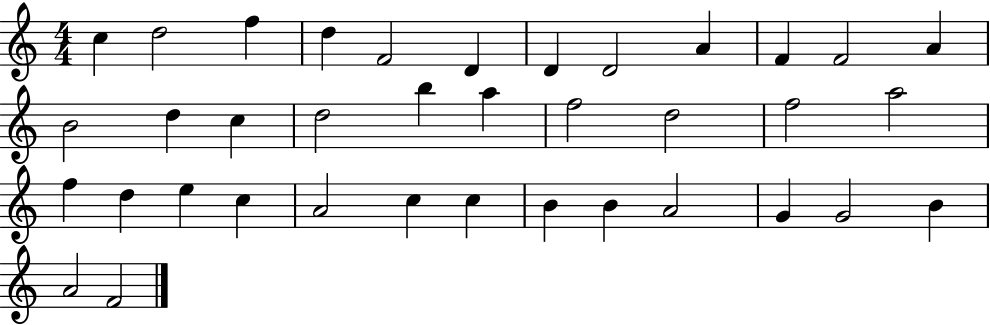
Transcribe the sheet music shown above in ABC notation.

X:1
T:
M:4/4
L:1/8
K:C
c2 d4 f2 | d2 F4 D2 | D2 D4 A2 | F2 F4 A2 |
B4 d2 c2 | d4 b2 a2 | f4 d4 | f4 a4 |
f2 d2 e2 c2 | A4 c2 c2 | B2 B2 A4 | G2 G4 B2 |
A4 F4 |]